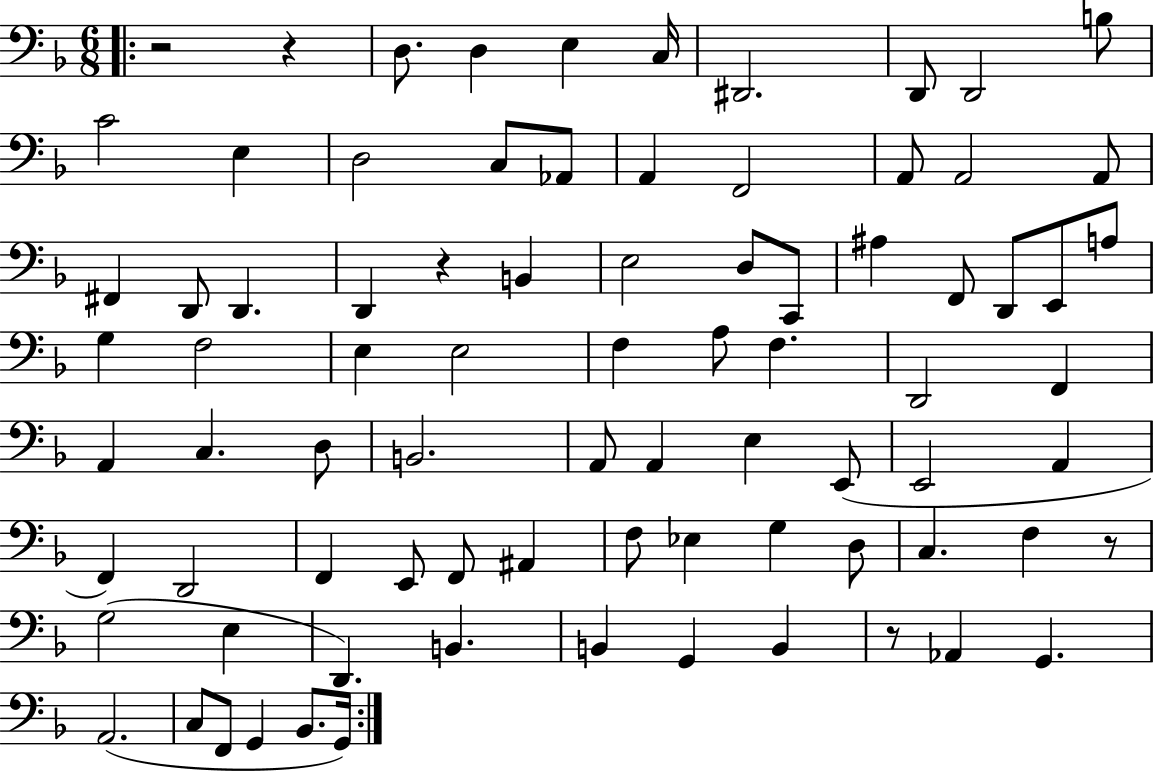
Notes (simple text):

R/h R/q D3/e. D3/q E3/q C3/s D#2/h. D2/e D2/h B3/e C4/h E3/q D3/h C3/e Ab2/e A2/q F2/h A2/e A2/h A2/e F#2/q D2/e D2/q. D2/q R/q B2/q E3/h D3/e C2/e A#3/q F2/e D2/e E2/e A3/e G3/q F3/h E3/q E3/h F3/q A3/e F3/q. D2/h F2/q A2/q C3/q. D3/e B2/h. A2/e A2/q E3/q E2/e E2/h A2/q F2/q D2/h F2/q E2/e F2/e A#2/q F3/e Eb3/q G3/q D3/e C3/q. F3/q R/e G3/h E3/q D2/q. B2/q. B2/q G2/q B2/q R/e Ab2/q G2/q. A2/h. C3/e F2/e G2/q Bb2/e. G2/s